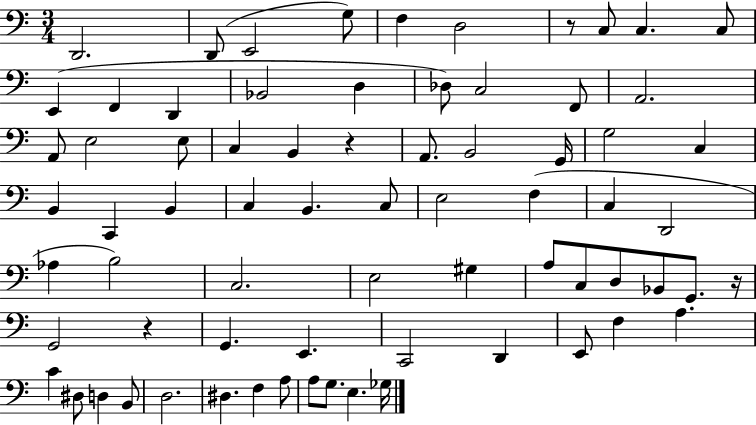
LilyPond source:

{
  \clef bass
  \numericTimeSignature
  \time 3/4
  \key c \major
  d,2. | d,8( e,2 g8) | f4 d2 | r8 c8 c4. c8 | \break e,4( f,4 d,4 | bes,2 d4 | des8) c2 f,8 | a,2. | \break a,8 e2 e8 | c4 b,4 r4 | a,8. b,2 g,16 | g2 c4 | \break b,4 c,4 b,4 | c4 b,4. c8 | e2 f4( | c4 d,2 | \break aes4 b2) | c2. | e2 gis4 | a8 c8 d8 bes,8 g,8. r16 | \break g,2 r4 | g,4. e,4. | c,2 d,4 | e,8 f4 a4. | \break c'4 dis8 d4 b,8 | d2. | dis4. f4 a8 | a8 g8. e4. ges16 | \break \bar "|."
}